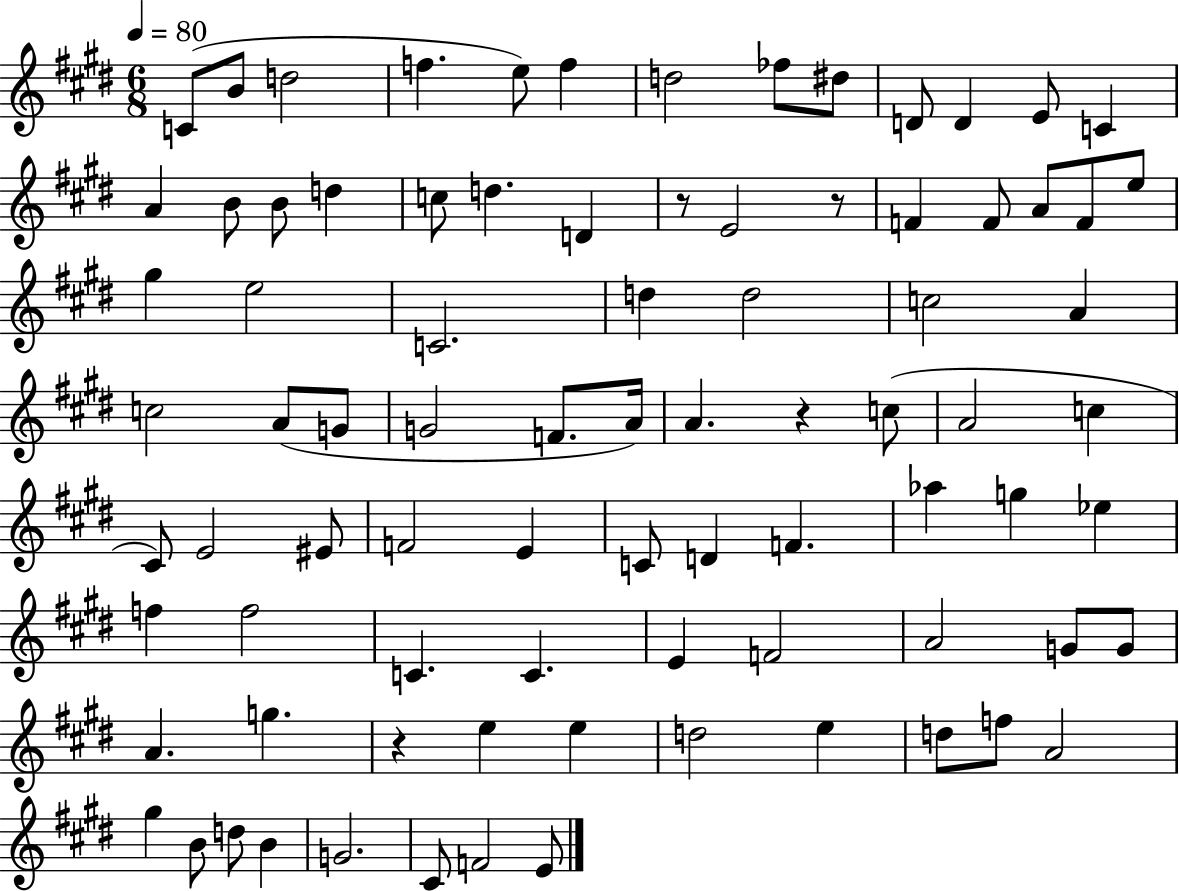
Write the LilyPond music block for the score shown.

{
  \clef treble
  \numericTimeSignature
  \time 6/8
  \key e \major
  \tempo 4 = 80
  c'8( b'8 d''2 | f''4. e''8) f''4 | d''2 fes''8 dis''8 | d'8 d'4 e'8 c'4 | \break a'4 b'8 b'8 d''4 | c''8 d''4. d'4 | r8 e'2 r8 | f'4 f'8 a'8 f'8 e''8 | \break gis''4 e''2 | c'2. | d''4 d''2 | c''2 a'4 | \break c''2 a'8( g'8 | g'2 f'8. a'16) | a'4. r4 c''8( | a'2 c''4 | \break cis'8) e'2 eis'8 | f'2 e'4 | c'8 d'4 f'4. | aes''4 g''4 ees''4 | \break f''4 f''2 | c'4. c'4. | e'4 f'2 | a'2 g'8 g'8 | \break a'4. g''4. | r4 e''4 e''4 | d''2 e''4 | d''8 f''8 a'2 | \break gis''4 b'8 d''8 b'4 | g'2. | cis'8 f'2 e'8 | \bar "|."
}